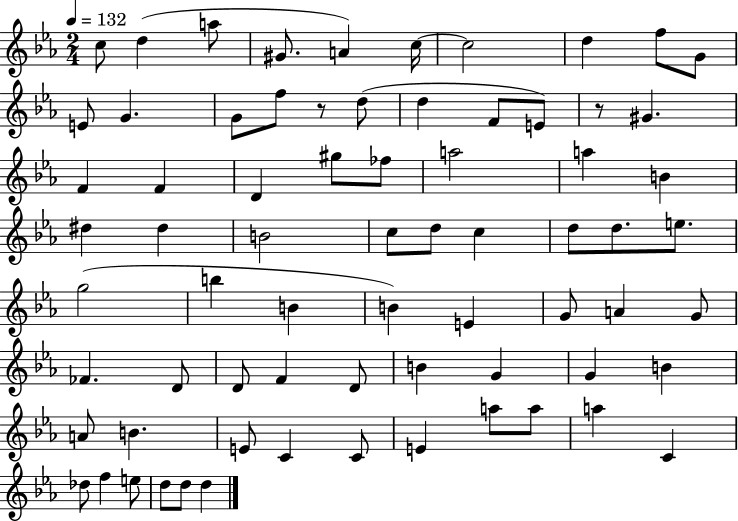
C5/e D5/q A5/e G#4/e. A4/q C5/s C5/h D5/q F5/e G4/e E4/e G4/q. G4/e F5/e R/e D5/e D5/q F4/e E4/e R/e G#4/q. F4/q F4/q D4/q G#5/e Fb5/e A5/h A5/q B4/q D#5/q D#5/q B4/h C5/e D5/e C5/q D5/e D5/e. E5/e. G5/h B5/q B4/q B4/q E4/q G4/e A4/q G4/e Fb4/q. D4/e D4/e F4/q D4/e B4/q G4/q G4/q B4/q A4/e B4/q. E4/e C4/q C4/e E4/q A5/e A5/e A5/q C4/q Db5/e F5/q E5/e D5/e D5/e D5/q